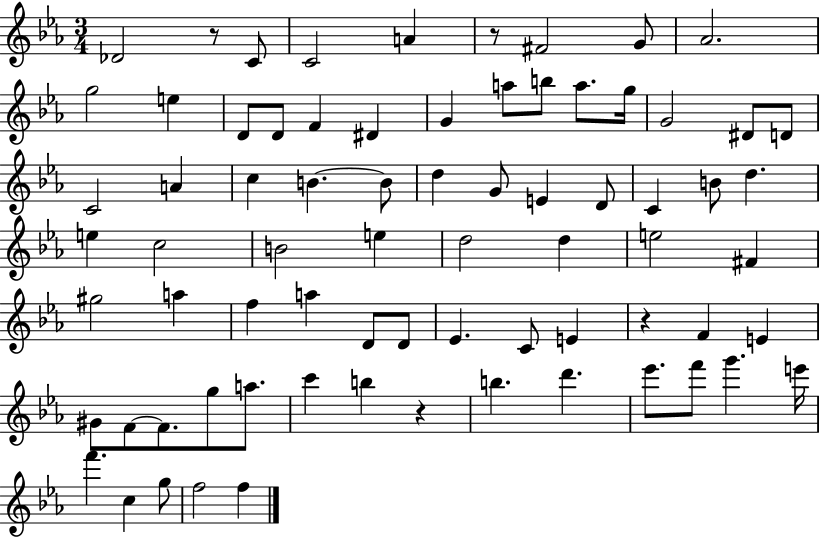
{
  \clef treble
  \numericTimeSignature
  \time 3/4
  \key ees \major
  des'2 r8 c'8 | c'2 a'4 | r8 fis'2 g'8 | aes'2. | \break g''2 e''4 | d'8 d'8 f'4 dis'4 | g'4 a''8 b''8 a''8. g''16 | g'2 dis'8 d'8 | \break c'2 a'4 | c''4 b'4.~ b'8 | d''4 g'8 e'4 d'8 | c'4 b'8 d''4. | \break e''4 c''2 | b'2 e''4 | d''2 d''4 | e''2 fis'4 | \break gis''2 a''4 | f''4 a''4 d'8 d'8 | ees'4. c'8 e'4 | r4 f'4 e'4 | \break gis'8 f'8~ f'8. g''8 a''8. | c'''4 b''4 r4 | b''4. d'''4. | ees'''8. f'''8 g'''4. e'''16 | \break f'''4. c''4 g''8 | f''2 f''4 | \bar "|."
}